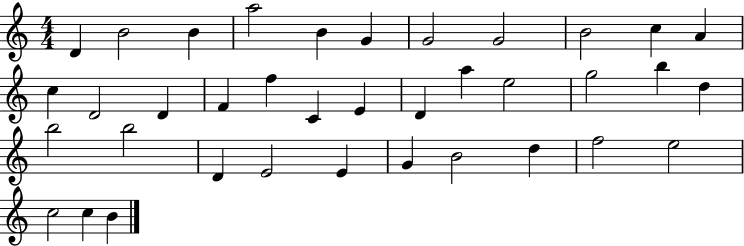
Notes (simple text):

D4/q B4/h B4/q A5/h B4/q G4/q G4/h G4/h B4/h C5/q A4/q C5/q D4/h D4/q F4/q F5/q C4/q E4/q D4/q A5/q E5/h G5/h B5/q D5/q B5/h B5/h D4/q E4/h E4/q G4/q B4/h D5/q F5/h E5/h C5/h C5/q B4/q